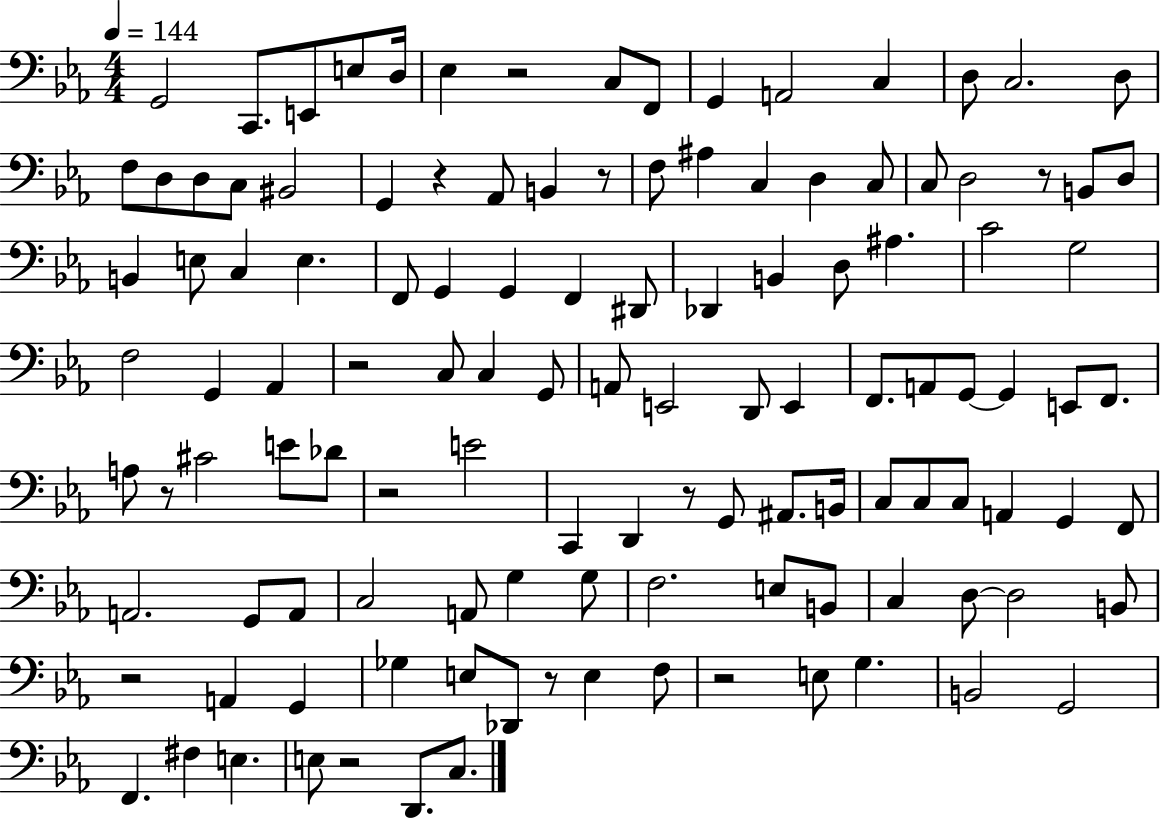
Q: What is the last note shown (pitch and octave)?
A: C3